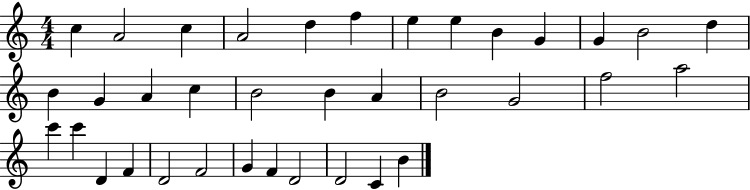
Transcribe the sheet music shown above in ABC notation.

X:1
T:
M:4/4
L:1/8
K:C
c2 A4 c2 | A4 d2 f2 | e2 e2 B2 G2 | G2 B4 d2 |
B2 G2 A2 c2 | B4 B2 A2 | B4 G4 | f4 a4 |
c'2 c'2 D2 F2 | D4 F4 | G2 F2 D4 | D4 C2 B2 |]